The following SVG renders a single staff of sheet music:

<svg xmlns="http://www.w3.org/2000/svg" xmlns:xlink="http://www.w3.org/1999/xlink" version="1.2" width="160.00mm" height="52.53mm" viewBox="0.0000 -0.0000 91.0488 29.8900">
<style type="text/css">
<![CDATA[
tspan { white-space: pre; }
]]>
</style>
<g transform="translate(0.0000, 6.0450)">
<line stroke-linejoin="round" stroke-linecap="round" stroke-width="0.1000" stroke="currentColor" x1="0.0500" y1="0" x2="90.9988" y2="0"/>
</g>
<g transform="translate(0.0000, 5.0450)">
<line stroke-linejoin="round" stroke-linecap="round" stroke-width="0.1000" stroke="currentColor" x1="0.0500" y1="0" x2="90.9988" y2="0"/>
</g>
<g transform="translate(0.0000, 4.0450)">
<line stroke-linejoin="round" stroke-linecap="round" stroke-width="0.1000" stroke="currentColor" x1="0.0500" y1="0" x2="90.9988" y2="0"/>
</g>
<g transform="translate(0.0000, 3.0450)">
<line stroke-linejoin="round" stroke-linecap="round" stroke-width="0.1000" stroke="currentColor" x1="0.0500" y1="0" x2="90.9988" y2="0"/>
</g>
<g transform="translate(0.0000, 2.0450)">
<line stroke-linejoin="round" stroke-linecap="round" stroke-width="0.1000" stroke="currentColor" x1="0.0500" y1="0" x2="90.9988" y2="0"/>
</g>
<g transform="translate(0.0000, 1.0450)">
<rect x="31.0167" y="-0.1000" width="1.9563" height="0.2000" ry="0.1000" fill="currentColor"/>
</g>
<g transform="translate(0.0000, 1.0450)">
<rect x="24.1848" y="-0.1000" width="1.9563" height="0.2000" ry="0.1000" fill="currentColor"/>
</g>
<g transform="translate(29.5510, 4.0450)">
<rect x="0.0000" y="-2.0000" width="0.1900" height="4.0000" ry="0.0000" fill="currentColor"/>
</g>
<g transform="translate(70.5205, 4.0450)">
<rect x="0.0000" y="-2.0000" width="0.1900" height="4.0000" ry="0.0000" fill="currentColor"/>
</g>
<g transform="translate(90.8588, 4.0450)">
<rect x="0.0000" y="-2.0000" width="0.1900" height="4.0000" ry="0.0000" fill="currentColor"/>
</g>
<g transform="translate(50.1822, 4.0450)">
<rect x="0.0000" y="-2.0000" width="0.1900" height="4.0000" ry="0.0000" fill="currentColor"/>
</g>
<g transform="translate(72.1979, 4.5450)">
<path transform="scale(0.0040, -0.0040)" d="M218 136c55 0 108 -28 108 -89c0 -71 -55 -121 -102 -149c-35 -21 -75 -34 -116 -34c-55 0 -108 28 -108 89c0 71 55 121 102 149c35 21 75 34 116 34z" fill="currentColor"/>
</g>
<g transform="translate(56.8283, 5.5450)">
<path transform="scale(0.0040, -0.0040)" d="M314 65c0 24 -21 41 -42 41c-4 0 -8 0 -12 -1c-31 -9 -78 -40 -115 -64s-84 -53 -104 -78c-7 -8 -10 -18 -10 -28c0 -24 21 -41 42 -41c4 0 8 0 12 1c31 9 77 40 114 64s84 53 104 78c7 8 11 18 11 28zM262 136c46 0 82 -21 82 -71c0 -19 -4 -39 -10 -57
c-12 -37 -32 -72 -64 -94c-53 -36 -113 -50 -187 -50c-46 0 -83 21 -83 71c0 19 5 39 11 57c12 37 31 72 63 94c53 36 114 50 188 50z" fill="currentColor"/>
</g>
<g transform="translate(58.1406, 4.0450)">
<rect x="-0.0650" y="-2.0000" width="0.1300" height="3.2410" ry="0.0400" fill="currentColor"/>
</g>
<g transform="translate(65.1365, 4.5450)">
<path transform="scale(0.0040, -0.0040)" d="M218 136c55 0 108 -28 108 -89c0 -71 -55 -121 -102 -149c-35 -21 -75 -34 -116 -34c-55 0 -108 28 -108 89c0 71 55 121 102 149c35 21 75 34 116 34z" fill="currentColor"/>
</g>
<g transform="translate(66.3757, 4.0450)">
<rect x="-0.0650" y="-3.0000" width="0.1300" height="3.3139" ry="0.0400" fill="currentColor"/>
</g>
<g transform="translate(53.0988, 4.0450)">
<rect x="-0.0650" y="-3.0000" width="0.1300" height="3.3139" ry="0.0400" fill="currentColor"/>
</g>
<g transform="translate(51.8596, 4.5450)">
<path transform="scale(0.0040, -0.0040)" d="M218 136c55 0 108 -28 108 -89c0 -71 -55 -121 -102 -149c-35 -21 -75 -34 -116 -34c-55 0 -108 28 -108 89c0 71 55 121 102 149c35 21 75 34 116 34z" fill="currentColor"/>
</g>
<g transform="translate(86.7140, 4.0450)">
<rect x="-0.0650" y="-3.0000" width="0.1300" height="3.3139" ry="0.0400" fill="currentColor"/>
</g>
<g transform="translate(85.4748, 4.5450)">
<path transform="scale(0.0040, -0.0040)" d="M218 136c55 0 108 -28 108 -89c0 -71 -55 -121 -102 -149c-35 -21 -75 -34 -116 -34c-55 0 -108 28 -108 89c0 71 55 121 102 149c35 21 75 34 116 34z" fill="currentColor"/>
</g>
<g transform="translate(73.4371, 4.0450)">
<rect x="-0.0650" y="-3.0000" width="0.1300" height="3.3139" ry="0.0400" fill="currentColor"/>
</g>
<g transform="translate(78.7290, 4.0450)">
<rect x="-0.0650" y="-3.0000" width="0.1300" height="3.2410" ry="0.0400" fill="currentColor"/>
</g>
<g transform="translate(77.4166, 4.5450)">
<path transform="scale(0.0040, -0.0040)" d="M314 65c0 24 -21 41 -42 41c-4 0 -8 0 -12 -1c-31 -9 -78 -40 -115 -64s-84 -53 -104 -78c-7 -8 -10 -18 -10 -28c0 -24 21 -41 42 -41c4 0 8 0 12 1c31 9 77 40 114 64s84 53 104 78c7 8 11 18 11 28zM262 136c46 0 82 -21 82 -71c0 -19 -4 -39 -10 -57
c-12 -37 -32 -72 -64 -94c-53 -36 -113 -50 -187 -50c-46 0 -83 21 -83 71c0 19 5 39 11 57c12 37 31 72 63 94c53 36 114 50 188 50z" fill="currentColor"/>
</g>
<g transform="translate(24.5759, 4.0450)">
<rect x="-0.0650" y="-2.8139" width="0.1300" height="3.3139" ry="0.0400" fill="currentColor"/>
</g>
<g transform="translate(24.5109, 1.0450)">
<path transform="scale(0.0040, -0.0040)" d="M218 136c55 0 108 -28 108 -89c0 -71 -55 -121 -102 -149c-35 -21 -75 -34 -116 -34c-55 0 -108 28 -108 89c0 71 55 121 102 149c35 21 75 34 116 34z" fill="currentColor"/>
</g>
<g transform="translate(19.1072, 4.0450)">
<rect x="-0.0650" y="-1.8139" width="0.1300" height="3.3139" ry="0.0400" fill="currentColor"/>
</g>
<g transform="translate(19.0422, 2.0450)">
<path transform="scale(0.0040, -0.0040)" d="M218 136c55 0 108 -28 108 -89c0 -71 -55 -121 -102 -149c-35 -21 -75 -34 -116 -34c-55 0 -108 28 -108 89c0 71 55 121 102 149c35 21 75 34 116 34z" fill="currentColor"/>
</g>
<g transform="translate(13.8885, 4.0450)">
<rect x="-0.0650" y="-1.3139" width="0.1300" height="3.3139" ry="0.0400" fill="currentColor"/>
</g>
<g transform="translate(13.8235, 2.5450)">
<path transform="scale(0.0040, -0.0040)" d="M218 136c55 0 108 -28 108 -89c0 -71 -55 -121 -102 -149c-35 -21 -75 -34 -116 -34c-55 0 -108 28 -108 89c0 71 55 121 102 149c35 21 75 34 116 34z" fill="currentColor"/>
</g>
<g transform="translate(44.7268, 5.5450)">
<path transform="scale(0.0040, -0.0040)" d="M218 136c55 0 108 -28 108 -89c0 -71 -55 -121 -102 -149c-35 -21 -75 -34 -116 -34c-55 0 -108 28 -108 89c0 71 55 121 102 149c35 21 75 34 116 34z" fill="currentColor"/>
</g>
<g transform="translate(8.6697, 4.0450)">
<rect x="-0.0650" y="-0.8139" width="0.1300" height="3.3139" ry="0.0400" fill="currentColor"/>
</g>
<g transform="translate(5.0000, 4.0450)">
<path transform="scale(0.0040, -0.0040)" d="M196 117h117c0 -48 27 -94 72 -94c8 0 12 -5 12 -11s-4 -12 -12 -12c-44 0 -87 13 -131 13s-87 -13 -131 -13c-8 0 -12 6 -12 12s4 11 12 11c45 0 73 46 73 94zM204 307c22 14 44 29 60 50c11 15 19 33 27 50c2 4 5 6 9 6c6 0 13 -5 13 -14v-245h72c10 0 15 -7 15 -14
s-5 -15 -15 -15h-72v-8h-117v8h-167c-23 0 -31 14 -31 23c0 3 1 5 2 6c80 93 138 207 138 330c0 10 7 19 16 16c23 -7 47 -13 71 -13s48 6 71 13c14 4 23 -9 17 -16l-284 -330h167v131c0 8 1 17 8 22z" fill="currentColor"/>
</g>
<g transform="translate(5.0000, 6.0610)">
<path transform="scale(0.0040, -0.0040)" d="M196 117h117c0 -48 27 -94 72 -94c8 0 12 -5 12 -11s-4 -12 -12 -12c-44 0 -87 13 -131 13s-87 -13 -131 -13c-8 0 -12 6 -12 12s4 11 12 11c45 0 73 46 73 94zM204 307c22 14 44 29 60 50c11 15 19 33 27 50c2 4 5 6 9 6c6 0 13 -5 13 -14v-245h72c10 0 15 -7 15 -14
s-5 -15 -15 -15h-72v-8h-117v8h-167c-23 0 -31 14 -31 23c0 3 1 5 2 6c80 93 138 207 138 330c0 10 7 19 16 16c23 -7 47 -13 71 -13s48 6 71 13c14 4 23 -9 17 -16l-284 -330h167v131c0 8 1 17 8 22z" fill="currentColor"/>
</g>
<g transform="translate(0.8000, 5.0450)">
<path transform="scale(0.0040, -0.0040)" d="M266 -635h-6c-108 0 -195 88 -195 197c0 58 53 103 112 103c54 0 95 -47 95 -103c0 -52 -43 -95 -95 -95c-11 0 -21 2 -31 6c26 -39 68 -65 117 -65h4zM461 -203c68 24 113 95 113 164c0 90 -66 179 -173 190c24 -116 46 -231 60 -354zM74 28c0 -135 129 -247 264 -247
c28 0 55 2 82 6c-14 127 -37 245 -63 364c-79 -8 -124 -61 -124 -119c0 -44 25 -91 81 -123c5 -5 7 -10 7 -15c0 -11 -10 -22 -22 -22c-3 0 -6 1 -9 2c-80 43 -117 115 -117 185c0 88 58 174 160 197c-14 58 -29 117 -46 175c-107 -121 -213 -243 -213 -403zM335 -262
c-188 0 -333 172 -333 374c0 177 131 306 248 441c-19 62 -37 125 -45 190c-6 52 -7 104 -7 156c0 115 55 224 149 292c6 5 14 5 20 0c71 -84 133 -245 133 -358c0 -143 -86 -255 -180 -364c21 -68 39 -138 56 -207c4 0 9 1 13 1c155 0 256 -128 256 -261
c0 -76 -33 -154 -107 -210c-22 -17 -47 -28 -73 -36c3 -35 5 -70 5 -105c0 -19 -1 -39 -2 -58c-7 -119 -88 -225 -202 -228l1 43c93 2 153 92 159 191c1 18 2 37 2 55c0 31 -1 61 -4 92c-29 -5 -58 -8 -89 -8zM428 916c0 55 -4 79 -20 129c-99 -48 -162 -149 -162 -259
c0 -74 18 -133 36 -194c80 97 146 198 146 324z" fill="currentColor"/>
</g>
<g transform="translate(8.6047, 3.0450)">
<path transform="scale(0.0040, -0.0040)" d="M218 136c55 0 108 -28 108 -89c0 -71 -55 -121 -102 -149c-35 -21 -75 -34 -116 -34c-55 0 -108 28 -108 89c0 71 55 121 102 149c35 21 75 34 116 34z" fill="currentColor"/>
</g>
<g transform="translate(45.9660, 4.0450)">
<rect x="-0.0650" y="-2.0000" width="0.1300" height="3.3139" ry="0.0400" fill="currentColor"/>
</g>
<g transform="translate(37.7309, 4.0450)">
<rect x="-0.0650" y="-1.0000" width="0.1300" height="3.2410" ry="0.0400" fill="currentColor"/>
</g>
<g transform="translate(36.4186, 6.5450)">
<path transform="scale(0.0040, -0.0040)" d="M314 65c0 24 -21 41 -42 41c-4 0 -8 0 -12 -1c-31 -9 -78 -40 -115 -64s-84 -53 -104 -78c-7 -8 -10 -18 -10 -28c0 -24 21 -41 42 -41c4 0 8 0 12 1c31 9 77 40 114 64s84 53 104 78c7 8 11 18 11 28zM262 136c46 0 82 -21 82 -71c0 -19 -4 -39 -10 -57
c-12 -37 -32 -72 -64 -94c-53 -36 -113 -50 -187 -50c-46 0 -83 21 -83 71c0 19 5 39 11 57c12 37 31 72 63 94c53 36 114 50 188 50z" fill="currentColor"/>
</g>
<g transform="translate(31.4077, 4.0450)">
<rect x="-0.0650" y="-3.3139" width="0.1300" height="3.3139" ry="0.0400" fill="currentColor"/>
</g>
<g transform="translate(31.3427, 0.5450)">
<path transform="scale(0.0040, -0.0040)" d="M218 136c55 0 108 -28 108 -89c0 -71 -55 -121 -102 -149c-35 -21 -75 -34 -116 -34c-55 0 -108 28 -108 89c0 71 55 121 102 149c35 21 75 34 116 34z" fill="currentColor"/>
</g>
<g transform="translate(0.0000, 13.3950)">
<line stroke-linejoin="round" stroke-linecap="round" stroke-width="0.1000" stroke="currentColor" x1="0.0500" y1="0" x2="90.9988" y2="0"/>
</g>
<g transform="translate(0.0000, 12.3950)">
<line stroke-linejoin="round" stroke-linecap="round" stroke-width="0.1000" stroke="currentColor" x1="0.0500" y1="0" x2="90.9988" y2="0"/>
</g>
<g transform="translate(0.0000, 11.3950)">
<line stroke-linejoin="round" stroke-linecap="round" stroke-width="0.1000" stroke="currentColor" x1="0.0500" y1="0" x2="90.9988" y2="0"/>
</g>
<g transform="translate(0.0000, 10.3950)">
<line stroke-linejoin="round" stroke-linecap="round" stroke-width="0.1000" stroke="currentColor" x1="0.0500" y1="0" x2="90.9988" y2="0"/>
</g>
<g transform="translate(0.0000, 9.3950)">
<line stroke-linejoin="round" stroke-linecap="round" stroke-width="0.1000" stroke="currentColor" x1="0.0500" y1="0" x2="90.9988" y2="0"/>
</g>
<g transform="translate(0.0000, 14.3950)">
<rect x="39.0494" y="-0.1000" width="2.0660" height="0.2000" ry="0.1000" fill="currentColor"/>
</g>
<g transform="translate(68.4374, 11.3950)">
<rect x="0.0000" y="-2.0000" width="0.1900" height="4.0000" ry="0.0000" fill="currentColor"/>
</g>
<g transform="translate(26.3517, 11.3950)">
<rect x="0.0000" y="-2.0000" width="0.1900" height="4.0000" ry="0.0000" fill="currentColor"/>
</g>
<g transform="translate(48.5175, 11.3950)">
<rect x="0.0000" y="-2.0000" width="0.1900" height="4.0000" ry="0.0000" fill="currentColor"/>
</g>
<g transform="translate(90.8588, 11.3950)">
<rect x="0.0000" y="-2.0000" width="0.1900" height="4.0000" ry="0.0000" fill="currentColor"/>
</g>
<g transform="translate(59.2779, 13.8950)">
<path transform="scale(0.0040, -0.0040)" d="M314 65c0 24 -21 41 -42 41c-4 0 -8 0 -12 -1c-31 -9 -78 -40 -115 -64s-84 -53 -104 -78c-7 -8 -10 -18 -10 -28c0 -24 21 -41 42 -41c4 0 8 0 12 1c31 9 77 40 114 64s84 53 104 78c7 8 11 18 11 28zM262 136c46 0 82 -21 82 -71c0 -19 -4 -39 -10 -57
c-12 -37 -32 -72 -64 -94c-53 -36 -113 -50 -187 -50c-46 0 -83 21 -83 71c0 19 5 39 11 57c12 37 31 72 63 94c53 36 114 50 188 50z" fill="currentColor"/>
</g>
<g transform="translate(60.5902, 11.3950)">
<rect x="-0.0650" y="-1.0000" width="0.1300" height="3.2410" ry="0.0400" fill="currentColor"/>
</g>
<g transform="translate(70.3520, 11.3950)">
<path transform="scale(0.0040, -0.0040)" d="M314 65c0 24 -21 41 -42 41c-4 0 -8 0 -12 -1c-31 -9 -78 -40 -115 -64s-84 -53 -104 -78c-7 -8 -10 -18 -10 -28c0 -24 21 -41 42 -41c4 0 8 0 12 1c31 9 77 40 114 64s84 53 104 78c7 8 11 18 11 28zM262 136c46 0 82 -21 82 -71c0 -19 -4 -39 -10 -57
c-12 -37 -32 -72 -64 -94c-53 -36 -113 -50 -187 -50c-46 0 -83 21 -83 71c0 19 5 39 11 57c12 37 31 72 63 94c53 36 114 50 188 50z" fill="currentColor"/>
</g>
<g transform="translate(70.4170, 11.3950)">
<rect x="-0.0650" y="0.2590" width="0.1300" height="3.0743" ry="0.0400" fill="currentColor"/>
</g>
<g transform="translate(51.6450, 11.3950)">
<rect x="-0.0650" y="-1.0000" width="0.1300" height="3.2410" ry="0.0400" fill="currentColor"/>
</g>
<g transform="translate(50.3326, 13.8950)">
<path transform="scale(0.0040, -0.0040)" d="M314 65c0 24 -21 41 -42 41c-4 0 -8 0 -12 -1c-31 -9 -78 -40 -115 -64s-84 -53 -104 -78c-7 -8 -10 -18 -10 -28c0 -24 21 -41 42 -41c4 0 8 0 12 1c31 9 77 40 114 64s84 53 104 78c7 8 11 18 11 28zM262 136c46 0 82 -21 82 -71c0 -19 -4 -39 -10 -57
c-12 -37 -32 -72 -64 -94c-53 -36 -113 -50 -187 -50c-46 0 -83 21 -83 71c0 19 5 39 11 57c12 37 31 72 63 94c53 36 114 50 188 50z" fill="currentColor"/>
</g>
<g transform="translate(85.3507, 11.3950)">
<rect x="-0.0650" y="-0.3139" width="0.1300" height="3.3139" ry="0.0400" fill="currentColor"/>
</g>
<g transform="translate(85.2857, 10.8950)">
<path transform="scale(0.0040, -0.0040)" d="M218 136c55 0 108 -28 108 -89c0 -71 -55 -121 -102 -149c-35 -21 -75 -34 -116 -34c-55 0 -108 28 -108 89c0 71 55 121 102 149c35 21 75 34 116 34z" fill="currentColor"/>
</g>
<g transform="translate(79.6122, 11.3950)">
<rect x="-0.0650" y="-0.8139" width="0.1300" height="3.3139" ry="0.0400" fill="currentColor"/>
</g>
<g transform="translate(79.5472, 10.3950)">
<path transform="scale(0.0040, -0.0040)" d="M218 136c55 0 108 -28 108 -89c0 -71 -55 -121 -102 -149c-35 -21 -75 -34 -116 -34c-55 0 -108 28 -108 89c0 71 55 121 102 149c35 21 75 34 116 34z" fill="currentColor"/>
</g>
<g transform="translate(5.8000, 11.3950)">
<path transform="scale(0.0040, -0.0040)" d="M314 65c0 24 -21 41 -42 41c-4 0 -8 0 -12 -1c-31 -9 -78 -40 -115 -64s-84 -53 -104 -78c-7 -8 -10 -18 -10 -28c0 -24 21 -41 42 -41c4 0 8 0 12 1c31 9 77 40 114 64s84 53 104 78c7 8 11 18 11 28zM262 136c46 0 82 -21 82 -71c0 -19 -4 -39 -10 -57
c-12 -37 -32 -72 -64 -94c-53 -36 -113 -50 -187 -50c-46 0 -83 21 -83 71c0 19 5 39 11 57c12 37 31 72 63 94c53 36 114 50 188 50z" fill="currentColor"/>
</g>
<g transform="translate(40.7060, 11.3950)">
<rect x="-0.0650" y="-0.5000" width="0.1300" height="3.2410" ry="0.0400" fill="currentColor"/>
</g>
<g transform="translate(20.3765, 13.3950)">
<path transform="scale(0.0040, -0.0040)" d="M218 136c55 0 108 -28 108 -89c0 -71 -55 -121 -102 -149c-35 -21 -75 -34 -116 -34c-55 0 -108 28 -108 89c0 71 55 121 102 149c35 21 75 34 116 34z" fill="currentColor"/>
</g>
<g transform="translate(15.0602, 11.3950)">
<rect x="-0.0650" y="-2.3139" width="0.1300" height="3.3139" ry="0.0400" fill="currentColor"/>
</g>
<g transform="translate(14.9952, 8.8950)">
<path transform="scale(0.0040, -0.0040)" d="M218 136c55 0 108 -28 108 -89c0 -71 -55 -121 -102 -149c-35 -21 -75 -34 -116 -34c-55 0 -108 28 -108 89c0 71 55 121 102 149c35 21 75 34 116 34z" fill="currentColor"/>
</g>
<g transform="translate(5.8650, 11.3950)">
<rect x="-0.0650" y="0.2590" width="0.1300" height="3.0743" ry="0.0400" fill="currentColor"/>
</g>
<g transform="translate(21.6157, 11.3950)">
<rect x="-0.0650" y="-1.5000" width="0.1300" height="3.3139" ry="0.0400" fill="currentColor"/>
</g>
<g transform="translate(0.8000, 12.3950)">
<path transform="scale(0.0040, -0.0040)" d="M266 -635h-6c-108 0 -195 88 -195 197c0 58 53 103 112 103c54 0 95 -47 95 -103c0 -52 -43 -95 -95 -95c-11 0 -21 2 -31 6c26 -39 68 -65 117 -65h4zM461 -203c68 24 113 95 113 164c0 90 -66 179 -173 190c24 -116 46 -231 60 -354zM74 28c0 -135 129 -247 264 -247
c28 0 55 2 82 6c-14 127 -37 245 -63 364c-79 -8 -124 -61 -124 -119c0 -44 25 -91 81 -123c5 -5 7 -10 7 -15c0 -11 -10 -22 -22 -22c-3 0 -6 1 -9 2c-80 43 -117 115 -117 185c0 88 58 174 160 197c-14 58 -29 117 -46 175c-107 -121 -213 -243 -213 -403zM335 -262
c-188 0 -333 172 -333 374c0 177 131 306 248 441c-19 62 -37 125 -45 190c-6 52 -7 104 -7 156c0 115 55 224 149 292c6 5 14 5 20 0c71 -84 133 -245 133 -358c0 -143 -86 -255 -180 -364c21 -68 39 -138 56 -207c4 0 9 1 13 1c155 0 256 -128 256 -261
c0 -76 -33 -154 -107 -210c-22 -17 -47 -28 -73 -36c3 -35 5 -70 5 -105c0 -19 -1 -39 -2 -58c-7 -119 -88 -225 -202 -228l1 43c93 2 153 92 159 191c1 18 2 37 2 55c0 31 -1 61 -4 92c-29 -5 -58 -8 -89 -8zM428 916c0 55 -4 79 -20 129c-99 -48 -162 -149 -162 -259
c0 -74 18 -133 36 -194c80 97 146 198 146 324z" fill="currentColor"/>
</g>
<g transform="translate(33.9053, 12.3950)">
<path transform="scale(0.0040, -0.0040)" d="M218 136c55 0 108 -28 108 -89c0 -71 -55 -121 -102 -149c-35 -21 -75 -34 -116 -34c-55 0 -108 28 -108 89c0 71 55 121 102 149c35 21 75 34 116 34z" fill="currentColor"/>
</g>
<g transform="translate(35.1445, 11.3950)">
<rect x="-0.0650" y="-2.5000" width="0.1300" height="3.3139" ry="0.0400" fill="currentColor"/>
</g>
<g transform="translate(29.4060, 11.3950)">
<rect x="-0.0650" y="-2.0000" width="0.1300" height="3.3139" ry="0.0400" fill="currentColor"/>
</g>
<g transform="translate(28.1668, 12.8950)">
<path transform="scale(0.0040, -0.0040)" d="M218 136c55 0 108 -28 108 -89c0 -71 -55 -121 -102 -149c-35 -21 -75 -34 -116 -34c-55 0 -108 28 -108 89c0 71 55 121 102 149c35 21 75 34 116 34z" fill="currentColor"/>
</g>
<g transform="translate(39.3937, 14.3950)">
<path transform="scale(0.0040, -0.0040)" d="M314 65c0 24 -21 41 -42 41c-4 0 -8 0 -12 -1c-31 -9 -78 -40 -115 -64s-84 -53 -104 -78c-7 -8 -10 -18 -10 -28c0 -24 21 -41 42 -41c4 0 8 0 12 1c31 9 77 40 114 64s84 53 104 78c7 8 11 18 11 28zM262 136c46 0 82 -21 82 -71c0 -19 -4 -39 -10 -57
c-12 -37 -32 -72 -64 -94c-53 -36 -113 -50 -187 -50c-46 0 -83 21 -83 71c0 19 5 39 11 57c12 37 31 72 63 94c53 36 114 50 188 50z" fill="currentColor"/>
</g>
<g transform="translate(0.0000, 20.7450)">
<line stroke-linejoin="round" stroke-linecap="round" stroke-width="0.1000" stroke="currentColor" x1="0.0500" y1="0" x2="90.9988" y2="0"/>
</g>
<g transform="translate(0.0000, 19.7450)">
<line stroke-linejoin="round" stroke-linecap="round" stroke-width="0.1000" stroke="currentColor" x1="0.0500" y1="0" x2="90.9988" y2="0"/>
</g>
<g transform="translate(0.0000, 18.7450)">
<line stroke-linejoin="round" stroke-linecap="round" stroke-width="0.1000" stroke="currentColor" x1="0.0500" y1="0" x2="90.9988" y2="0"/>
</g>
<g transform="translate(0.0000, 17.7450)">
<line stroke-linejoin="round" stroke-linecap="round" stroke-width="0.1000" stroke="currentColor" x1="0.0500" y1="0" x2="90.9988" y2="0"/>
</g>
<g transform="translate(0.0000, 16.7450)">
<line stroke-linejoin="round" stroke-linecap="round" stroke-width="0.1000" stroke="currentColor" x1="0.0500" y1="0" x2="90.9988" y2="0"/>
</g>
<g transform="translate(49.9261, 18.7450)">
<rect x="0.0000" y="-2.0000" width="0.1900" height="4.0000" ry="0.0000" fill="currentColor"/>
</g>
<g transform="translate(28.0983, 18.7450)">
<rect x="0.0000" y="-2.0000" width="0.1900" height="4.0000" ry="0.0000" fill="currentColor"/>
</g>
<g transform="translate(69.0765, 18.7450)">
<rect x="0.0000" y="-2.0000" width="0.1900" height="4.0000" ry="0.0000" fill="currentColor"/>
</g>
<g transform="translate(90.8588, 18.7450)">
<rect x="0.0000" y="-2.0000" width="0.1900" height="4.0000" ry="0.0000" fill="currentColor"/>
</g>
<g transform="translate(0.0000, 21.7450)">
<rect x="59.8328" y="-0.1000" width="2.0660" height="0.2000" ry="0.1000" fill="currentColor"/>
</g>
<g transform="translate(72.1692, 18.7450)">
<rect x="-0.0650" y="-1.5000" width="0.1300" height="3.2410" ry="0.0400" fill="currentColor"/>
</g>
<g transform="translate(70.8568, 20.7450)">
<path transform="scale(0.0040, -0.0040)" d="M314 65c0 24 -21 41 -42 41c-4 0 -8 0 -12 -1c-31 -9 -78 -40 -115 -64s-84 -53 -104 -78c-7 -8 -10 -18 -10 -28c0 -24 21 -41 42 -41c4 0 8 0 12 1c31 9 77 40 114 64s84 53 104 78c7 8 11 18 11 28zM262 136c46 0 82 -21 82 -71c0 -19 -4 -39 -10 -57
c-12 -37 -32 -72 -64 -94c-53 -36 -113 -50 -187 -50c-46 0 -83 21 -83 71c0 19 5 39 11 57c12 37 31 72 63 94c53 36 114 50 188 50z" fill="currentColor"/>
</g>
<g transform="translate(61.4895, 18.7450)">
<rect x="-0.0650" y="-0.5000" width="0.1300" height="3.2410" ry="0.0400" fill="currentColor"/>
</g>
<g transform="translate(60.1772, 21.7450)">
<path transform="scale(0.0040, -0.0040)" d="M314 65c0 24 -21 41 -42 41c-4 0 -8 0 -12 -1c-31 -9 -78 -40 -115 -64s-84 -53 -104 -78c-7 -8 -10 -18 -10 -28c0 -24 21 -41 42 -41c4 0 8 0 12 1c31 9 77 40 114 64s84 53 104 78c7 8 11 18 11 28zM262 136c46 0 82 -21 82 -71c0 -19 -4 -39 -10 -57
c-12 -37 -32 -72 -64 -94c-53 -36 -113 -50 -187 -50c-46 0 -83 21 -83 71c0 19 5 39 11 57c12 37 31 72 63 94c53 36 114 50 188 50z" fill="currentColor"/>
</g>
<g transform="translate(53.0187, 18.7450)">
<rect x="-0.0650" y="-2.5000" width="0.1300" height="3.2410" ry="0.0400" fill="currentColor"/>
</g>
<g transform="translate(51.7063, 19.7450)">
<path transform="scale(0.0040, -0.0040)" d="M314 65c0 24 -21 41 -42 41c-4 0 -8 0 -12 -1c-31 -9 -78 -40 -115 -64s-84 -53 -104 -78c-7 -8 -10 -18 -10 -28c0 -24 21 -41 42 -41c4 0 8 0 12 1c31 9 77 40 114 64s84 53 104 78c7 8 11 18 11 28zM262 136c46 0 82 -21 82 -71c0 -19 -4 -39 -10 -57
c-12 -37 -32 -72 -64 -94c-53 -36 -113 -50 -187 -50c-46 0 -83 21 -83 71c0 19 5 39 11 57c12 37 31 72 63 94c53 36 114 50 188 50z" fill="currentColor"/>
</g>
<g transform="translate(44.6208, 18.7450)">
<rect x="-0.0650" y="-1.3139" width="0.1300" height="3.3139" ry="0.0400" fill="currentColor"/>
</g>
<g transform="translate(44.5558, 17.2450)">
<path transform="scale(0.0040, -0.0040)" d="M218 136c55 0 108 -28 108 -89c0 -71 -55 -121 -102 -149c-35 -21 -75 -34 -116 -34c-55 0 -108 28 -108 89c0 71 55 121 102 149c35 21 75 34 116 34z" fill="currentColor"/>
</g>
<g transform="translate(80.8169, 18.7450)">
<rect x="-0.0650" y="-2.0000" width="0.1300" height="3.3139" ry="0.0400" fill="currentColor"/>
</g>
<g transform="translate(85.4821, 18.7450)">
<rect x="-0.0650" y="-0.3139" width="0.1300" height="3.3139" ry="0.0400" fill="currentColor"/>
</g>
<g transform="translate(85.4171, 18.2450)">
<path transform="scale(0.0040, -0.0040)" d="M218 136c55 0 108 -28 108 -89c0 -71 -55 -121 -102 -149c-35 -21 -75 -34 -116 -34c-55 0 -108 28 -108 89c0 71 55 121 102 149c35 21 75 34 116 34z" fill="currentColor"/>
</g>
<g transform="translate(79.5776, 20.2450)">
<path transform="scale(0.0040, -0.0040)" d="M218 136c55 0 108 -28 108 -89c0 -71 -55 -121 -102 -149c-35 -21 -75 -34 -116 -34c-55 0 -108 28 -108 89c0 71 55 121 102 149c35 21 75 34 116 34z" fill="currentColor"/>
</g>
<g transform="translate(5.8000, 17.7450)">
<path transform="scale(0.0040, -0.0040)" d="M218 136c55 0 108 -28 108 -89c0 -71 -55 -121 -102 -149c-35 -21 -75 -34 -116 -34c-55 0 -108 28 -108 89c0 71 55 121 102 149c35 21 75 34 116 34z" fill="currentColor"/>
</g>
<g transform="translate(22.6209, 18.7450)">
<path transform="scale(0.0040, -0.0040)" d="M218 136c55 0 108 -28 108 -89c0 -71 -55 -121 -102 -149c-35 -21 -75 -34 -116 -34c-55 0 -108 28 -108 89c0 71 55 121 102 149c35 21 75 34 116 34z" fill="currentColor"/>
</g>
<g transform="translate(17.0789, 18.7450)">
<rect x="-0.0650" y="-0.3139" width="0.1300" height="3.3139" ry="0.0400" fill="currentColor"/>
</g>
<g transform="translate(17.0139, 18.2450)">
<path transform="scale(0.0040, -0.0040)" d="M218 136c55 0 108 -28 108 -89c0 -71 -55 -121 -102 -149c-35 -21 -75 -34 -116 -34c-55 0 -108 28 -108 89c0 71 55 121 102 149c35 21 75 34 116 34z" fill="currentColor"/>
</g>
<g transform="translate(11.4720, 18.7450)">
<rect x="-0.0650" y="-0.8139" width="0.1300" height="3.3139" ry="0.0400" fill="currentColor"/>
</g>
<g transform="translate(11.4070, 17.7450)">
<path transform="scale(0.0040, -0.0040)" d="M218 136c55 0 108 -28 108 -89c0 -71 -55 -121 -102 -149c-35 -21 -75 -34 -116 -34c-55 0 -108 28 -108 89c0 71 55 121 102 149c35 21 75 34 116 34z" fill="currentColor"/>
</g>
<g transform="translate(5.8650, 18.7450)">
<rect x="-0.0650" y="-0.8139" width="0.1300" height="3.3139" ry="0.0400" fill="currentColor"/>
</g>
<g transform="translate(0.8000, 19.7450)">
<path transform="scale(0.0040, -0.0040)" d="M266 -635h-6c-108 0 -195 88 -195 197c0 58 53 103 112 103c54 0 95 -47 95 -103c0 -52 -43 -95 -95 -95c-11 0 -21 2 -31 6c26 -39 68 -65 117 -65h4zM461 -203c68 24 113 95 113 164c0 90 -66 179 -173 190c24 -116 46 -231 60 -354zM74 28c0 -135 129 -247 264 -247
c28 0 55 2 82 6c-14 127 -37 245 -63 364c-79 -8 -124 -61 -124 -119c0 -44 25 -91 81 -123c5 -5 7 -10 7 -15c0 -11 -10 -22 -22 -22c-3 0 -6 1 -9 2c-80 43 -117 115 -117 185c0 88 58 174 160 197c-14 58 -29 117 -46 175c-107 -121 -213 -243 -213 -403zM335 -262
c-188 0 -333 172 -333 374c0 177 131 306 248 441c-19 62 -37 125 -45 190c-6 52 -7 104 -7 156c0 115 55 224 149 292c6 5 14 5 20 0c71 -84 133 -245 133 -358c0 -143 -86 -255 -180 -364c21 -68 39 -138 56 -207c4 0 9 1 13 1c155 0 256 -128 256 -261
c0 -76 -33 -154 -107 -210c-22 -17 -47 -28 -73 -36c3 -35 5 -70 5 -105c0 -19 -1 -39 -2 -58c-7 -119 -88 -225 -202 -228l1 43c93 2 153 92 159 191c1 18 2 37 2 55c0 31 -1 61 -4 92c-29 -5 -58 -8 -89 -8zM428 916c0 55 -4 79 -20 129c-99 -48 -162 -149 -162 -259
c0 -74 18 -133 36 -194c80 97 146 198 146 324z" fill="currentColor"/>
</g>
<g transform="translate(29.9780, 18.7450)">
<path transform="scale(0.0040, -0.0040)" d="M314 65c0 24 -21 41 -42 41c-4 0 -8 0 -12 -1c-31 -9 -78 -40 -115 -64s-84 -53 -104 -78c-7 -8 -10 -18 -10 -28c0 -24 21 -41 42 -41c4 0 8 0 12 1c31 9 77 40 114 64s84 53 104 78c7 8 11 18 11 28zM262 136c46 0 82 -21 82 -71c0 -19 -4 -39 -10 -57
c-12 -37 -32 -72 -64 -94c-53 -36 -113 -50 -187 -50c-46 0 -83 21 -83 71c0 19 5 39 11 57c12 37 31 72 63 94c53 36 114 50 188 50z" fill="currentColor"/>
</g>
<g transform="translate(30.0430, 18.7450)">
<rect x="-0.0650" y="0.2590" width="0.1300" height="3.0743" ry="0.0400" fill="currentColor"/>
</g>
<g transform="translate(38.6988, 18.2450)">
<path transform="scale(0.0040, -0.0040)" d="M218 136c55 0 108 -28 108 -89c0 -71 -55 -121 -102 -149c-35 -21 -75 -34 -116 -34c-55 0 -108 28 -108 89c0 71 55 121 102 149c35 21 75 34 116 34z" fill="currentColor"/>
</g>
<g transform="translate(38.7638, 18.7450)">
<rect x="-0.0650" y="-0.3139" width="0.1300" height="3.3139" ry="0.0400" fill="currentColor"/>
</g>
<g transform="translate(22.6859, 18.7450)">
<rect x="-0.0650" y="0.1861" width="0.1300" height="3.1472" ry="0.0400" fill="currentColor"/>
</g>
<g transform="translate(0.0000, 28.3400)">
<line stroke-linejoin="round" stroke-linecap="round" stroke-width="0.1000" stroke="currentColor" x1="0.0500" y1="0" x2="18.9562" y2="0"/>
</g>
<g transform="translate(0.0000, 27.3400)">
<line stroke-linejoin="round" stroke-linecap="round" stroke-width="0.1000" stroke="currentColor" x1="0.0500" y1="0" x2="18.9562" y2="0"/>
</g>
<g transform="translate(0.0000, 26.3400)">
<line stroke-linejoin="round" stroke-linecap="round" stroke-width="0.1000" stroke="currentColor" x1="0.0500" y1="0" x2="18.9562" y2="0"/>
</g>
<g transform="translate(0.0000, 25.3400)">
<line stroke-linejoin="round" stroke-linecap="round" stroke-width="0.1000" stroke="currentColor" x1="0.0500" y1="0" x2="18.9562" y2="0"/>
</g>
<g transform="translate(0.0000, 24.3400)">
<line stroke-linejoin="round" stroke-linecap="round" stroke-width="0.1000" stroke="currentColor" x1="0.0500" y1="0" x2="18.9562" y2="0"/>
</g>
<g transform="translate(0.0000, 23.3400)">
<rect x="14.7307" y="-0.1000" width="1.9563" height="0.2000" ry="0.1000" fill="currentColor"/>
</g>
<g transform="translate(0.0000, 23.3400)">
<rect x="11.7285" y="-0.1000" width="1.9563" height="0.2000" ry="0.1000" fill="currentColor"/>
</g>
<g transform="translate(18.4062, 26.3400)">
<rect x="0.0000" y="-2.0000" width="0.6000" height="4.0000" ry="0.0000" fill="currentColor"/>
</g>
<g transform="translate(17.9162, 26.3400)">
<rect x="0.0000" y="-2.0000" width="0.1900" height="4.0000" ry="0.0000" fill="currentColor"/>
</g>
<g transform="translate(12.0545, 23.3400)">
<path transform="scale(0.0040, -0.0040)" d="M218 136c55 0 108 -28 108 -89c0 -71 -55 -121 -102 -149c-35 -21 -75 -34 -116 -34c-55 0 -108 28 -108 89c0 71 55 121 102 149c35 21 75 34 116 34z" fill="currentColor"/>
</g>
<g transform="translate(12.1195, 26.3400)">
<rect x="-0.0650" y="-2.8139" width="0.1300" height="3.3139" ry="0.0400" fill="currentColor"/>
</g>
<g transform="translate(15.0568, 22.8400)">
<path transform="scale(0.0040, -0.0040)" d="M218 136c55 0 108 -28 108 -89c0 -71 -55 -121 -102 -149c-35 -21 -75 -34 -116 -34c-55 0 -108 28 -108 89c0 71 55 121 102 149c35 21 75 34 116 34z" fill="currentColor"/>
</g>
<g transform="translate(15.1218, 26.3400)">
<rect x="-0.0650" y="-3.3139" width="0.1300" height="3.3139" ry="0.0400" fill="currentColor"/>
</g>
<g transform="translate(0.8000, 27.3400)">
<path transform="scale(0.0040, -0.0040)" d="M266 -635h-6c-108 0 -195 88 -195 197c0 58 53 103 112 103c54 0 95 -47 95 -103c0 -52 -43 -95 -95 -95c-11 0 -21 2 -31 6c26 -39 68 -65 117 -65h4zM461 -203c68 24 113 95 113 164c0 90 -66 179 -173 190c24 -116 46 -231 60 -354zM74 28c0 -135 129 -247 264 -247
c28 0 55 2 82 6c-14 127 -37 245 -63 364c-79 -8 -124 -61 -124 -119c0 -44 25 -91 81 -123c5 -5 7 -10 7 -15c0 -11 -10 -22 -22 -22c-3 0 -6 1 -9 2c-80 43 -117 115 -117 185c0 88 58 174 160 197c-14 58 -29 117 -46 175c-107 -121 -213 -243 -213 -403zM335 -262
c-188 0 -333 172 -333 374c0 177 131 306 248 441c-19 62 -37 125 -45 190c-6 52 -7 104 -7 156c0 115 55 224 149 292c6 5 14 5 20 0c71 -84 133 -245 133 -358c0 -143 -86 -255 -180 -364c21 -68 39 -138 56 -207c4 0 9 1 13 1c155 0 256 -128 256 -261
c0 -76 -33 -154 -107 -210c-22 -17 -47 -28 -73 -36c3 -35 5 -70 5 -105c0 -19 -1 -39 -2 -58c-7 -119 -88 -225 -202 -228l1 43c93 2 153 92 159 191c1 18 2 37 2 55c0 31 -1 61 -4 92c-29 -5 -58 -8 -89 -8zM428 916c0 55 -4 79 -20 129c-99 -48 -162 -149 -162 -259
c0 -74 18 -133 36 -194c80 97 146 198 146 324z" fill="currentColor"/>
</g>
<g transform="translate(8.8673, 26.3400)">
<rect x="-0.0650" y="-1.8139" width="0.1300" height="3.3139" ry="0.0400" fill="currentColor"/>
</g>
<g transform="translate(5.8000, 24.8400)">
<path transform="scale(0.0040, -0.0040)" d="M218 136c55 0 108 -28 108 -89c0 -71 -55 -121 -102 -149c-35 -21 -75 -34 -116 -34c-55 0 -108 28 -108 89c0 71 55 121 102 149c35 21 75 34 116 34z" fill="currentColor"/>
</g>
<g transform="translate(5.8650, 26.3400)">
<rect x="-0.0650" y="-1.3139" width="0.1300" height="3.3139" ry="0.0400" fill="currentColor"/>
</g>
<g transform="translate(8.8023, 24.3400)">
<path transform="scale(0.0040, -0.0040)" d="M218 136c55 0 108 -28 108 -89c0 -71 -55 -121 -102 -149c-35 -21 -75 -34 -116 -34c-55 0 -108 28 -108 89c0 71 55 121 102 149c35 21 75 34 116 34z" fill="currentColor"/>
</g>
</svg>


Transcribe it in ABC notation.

X:1
T:
M:4/4
L:1/8
K:C
d2 e2 f2 a2 | b2 D4 F2 | A2 F4 A2 | A2 A4 A2 |
B4 g2 E2 | F2 G2 C4 | D4 D4 | B4 d2 c2 |
d2 d2 c2 B2 | B4 c2 e2 | G4 C4 | E4 F2 c2 |
e2 f2 a2 b2 |]